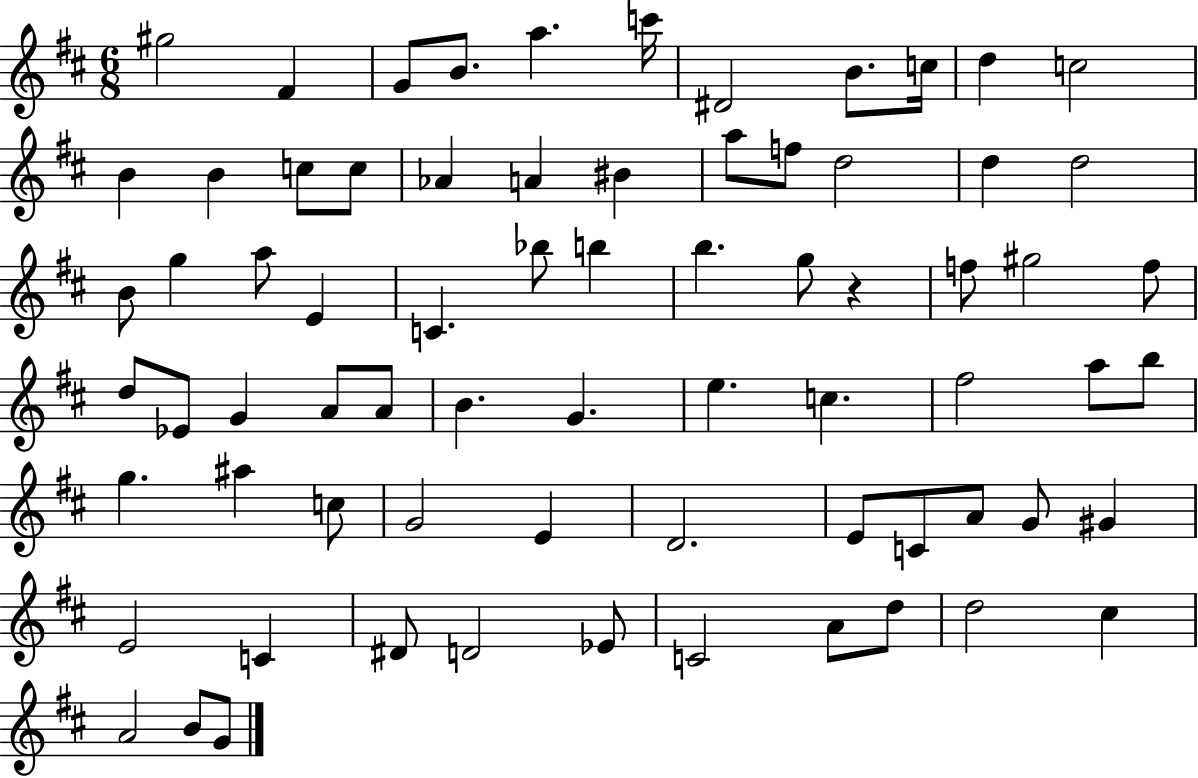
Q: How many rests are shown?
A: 1